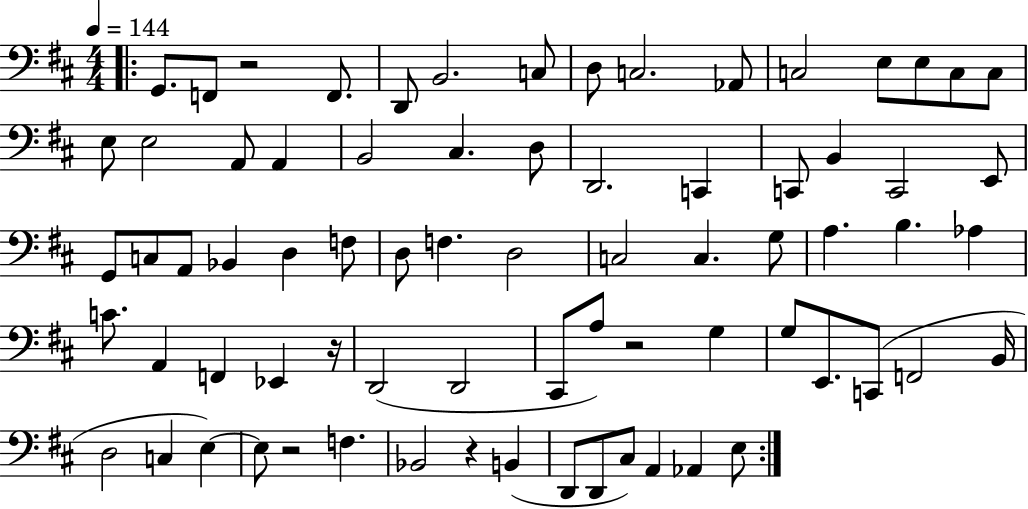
{
  \clef bass
  \numericTimeSignature
  \time 4/4
  \key d \major
  \tempo 4 = 144
  \repeat volta 2 { \bar ".|:" g,8. f,8 r2 f,8. | d,8 b,2. c8 | d8 c2. aes,8 | c2 e8 e8 c8 c8 | \break e8 e2 a,8 a,4 | b,2 cis4. d8 | d,2. c,4 | c,8 b,4 c,2 e,8 | \break g,8 c8 a,8 bes,4 d4 f8 | d8 f4. d2 | c2 c4. g8 | a4. b4. aes4 | \break c'8. a,4 f,4 ees,4 r16 | d,2( d,2 | cis,8 a8) r2 g4 | g8 e,8. c,8( f,2 b,16 | \break d2 c4 e4~) | e8 r2 f4. | bes,2 r4 b,4( | d,8 d,8 cis8) a,4 aes,4 e8 | \break }
}